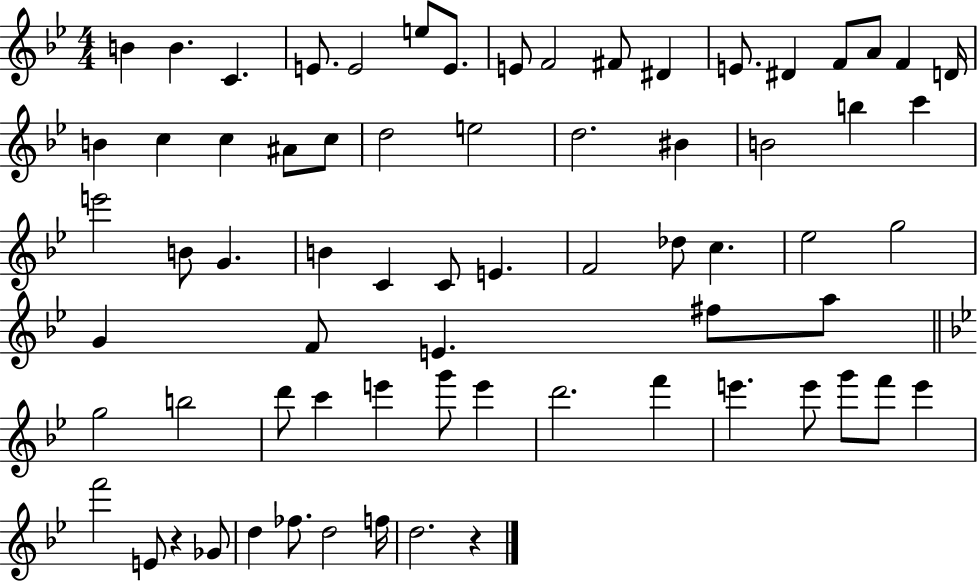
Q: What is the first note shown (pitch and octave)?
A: B4